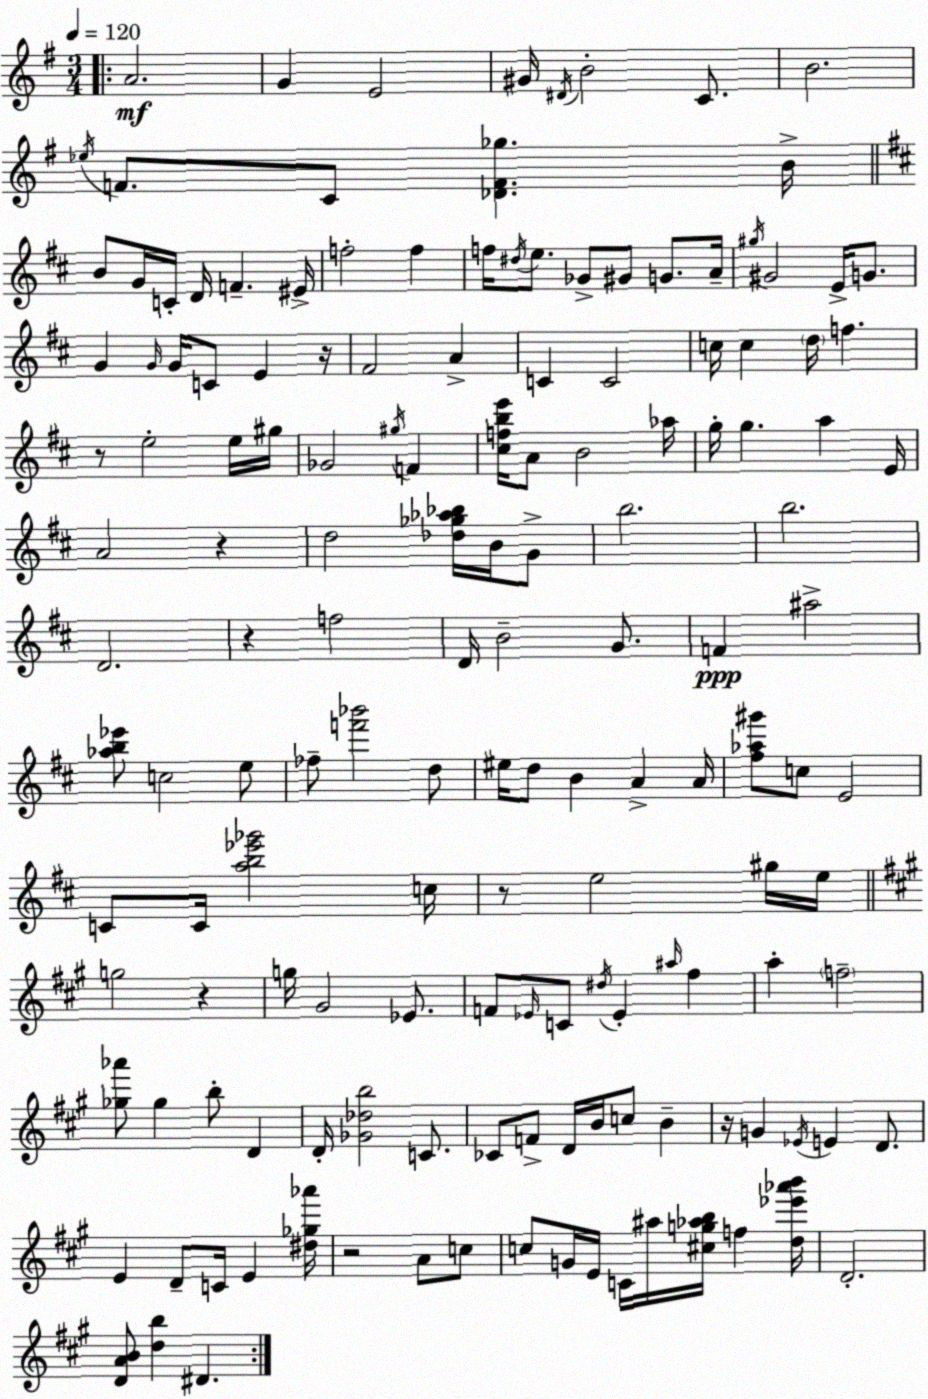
X:1
T:
M:3/4
L:1/8
Q:1/4=120
K:Em
|: !mf!A6 | G2 E4 | ^G/2 {/^D/2} .B4 C3/2 | B6 |
{/_e/2} =F3/2 C [_D=F_g]3 !accent!B/2 ||
K:D
B G/2 .=C/2 D/2 !tenuto!=F3 !accent!^E/2 | .=f4 =f2 | =f/2 {/^d/2} e3/2 !accent!_G ^G =G3/2 !tenuto!A/2 | {/^g/2} ^G4 !accent!E/2 =G3/2 |
G2 {G/2} G/2 =C E2 z/2 | F4 !accent!A2 | =C2 =C4 | =c/2 =c2 d/2 =f3 |
z .e4 e/2 ^g/2 | _G4 {/^g/2} =F2 | [c=fbe']/2 A B4 _a/2 | .g/2 g3 a2 E/2 |
A4 z2 | d4 [_d_g_a_b]/2 =B/2 !accent!=G | b6 | b6 |
D6 | z2 =f4 | D/2 !tenuto!B4 G3/2 | !ppp!=F2 !accent!^a4 |
[_ab_e'] =c4 =e | !tenuto!_f [=f'_b']4 d | ^e/2 d B2 !accent!A2 A/2 | [f_a^g'] =c E4 |
=C =C/2 [ab_e'_g']4 =c/2 | z e4 ^g/2 e/2 ||
K:A
=g4 z2 | =g/2 ^G4 _E3/2 | =F {_E/2} =C {/^d/2} ._E2 {^a/2} ^f2 | .a2 !tenuto!=f4 |
[_g_a'] _g2 .b D2 | .D/2 [_G_db]4 =C3/2 | _C !accent!=F D/2 B/2 =c !tenuto!B2 | z/2 =G2 {/_E/2} =E2 D3/2 |
E2 !tenuto!D =C/2 E2 [^d_g_a']/2 | z4 A =c | =c =G/2 E/2 =C/2 ^a/2 [^c=g_ab]/2 =f2 [d_e'_a'b']/2 | .D6 |
[DAB] [db]2 ^D3 :|